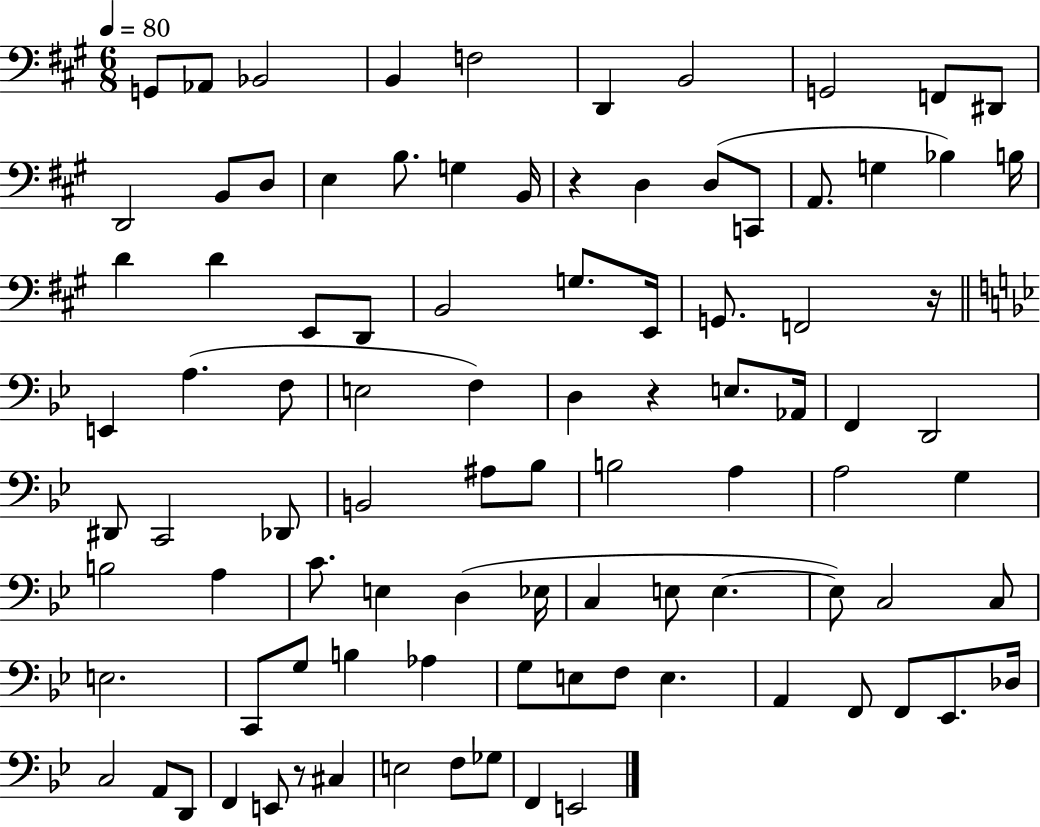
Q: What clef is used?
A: bass